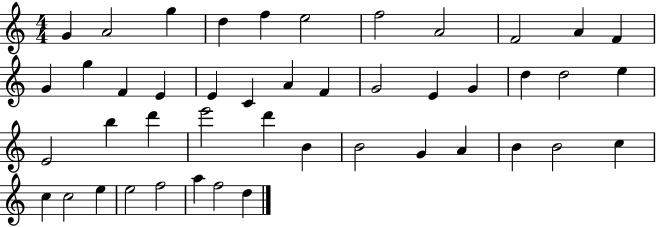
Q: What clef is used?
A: treble